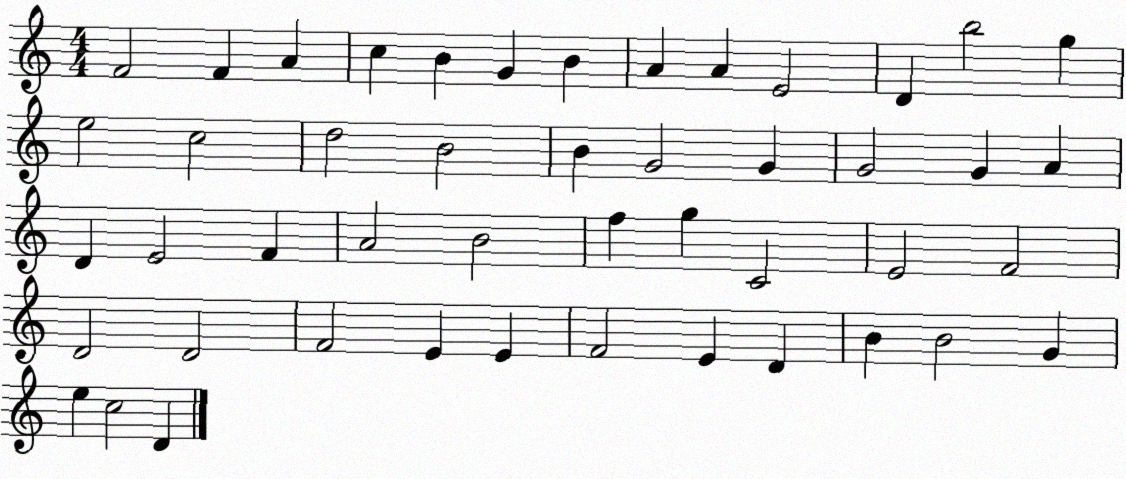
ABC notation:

X:1
T:
M:4/4
L:1/8
K:C
F4 F2 A2 | c2 B2 G2 B2 | A2 A2 E4 | D2 b4 g2 |
e4 c4 | d4 B4 | B2 G4 G2 | G4 G2 A2 |
D2 E4 F2 | A4 B4 | f2 g2 C4 | E4 F4 |
D4 D4 | F4 E2 E2 | F4 E2 D2 | B2 B4 G2 |
e2 c4 D2 |]